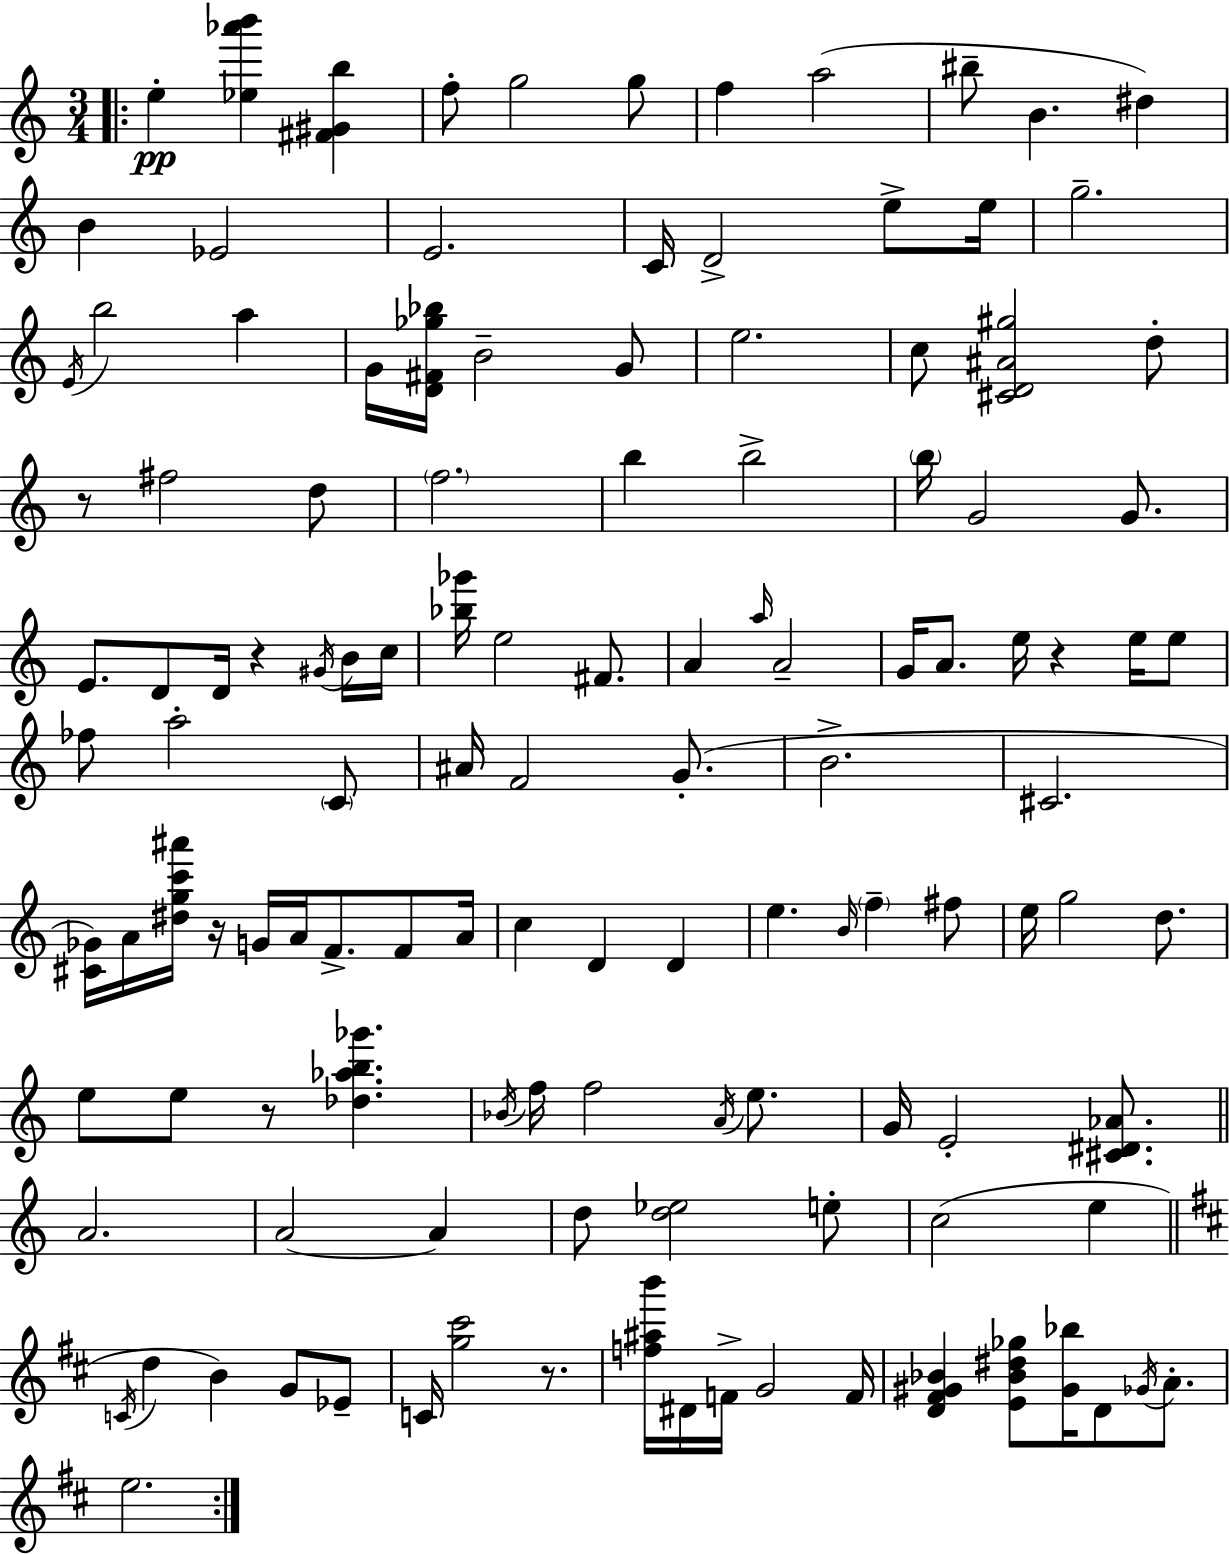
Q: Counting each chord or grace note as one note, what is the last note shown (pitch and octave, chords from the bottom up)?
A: E5